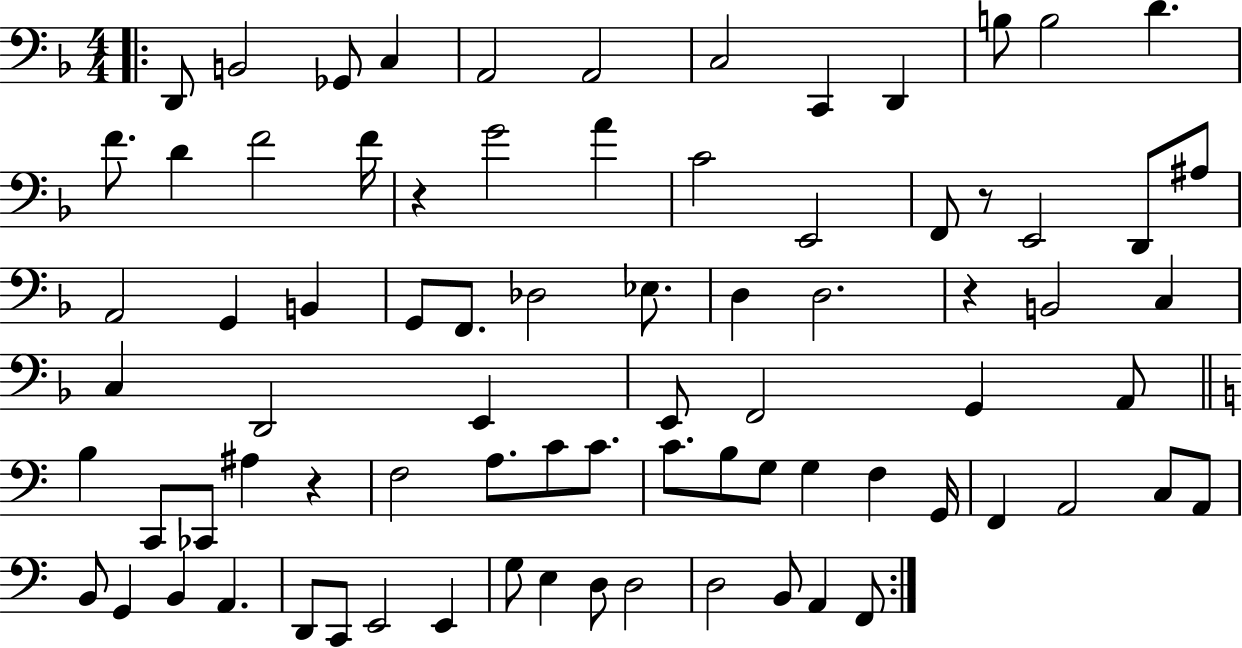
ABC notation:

X:1
T:
M:4/4
L:1/8
K:F clef=bass
|: D,, =B,,4 _G,, C,2 | A,,4 A,,4 | C,4 C,,2 D,,2 | =B, =B,4 D3 |
F3/2 D2 F4 F/2 | z2 G4 A2 | C4 E,,4 | F,, z E,,4 D,, ^A, |
A,,4 G,,2 =B,,2 | G,, F,,3/2 _D,4 _E,3/2 | D,2 D,6 | z2 =B,,4 C,2 |
C,2 D,,4 E,,2 | E,, F,,4 G,,2 A,, ||
K:Am clef=bass
B,2 C,, _C,, ^A,2 z2 | F,4 A,3/2 C C3/2 | C3/2 B, G, G,2 F,2 G,,/2 | F,,2 A,,4 C, A,, |
B,, G,,2 B,,2 A,,3 | D,, C,, E,,4 E,,2 | G, E,2 D, D,4 | D,4 B,, A,,2 F,, :|